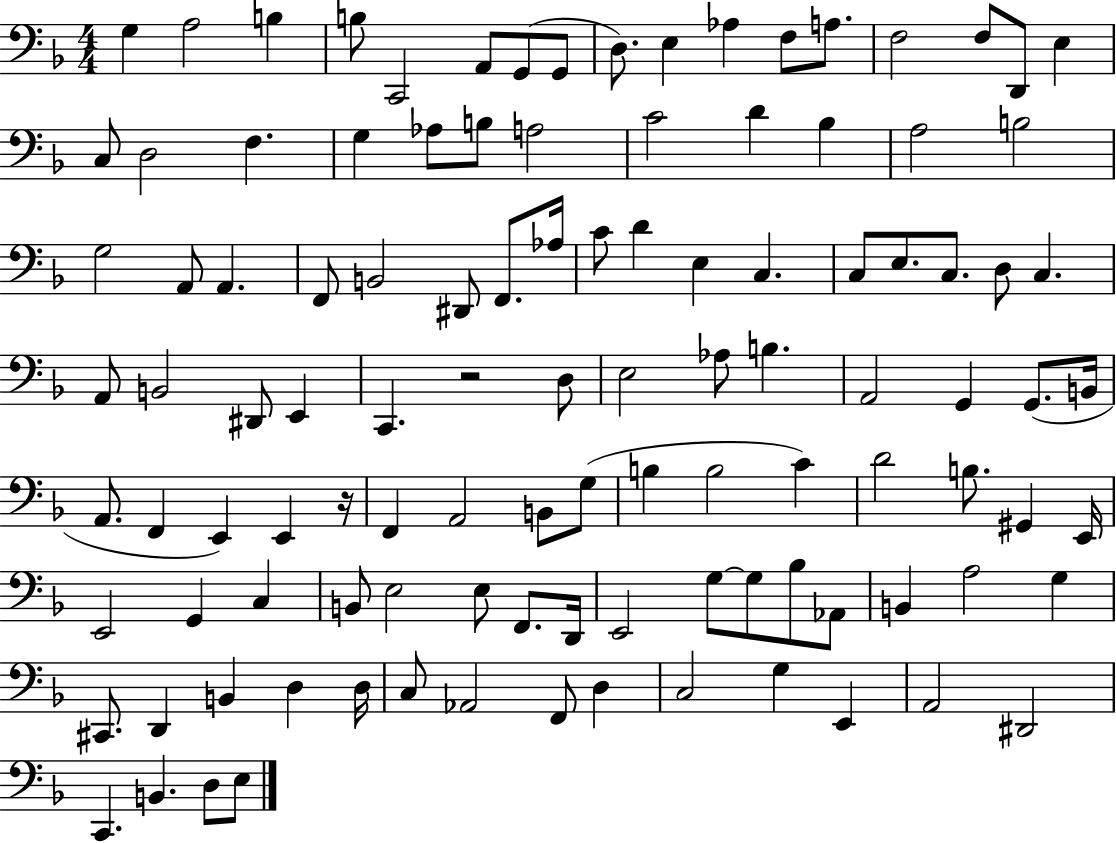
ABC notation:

X:1
T:
M:4/4
L:1/8
K:F clef=bass
G,2 A,4 =B,2 | =B, C,,4 A,, (G,, G,, | D,3/2) E,2 _A,2 F, =A,3/2 | F,4 F, D,, E,2 |
C, D,4 F,3 | G,2 _A, =B, =A,4 | C4 D2 B,2 | A,4 =B,4 |
G,4 A,, A,,3 | F,, =B,,4 ^D,, F,,3/2 _A,/2 | C D2 E,2 C,3 | C, E,3/2 C,3/2 D, C,3 |
A,, =B,,4 ^D,, E,,2 | C,,3 z4 D, | E,4 _A, =B,3 | A,,4 G,,2 (G,,3/2 =B,,/2 |
A,,3/2 F,,2 E,,2) E,,2 z/2 | F,,2 A,,4 =B,, (G, | =B,2 =B,4 C2) | D4 =B,3/2 ^G,,2 E,,/2 |
E,,4 G,,2 C,2 | =B,, E,4 E, F,,3/2 D,,/2 | E,,4 G,- G, B, _A,, | =B,,2 A,4 G,2 |
^C,,3/2 D,,2 =B,,2 D,2 D,/2 | C, _A,,4 F,, D,2 | C,4 G,2 E,,2 | A,,4 ^D,,4 |
C,,3 =B,,3 D, E, |]